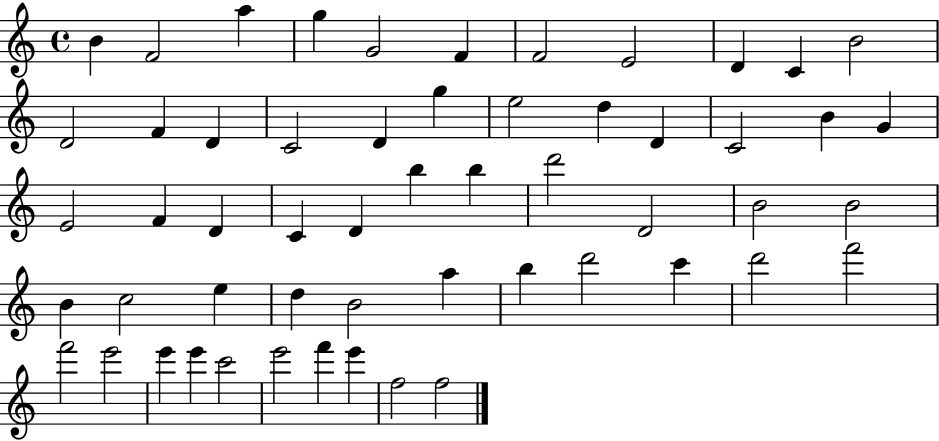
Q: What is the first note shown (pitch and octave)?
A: B4